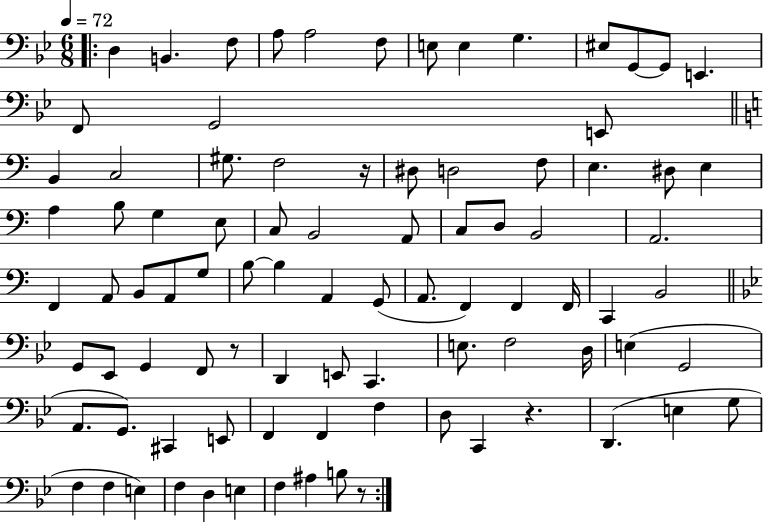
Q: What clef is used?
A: bass